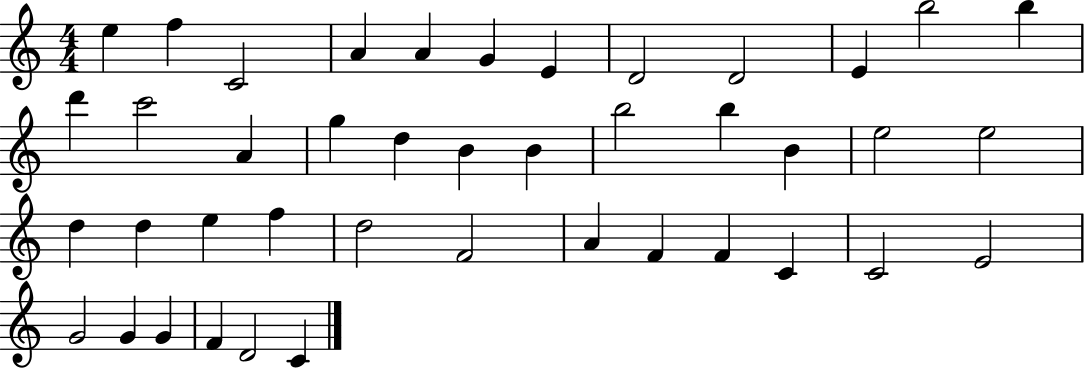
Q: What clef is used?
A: treble